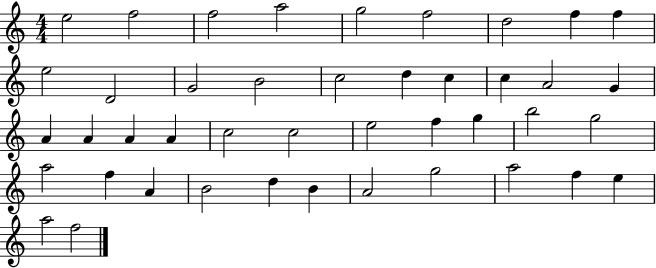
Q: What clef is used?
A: treble